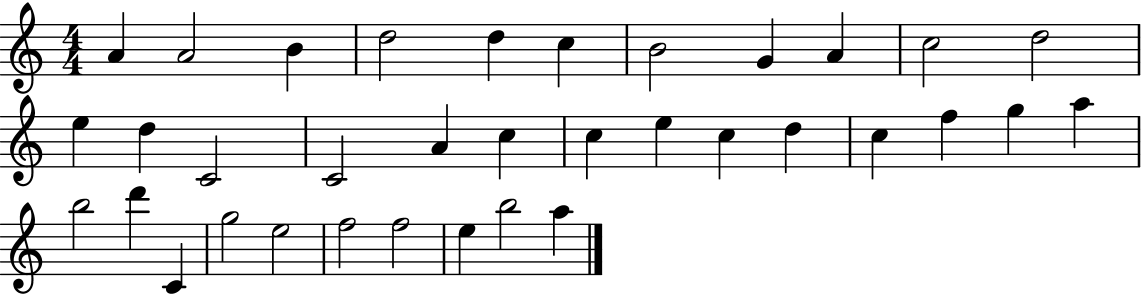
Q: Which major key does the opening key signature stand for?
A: C major